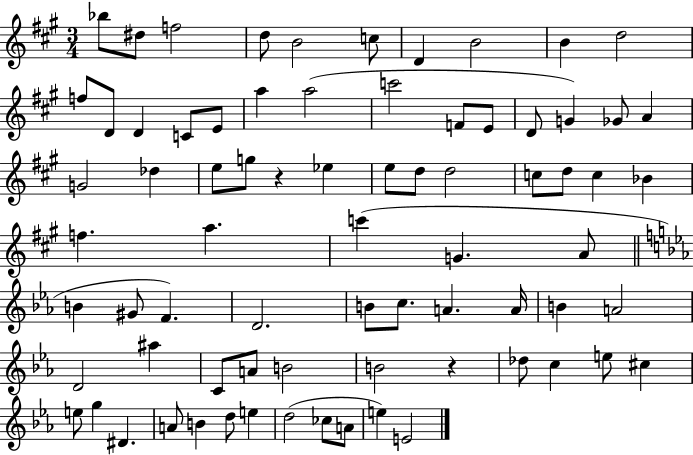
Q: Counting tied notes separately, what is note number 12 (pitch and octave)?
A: D4